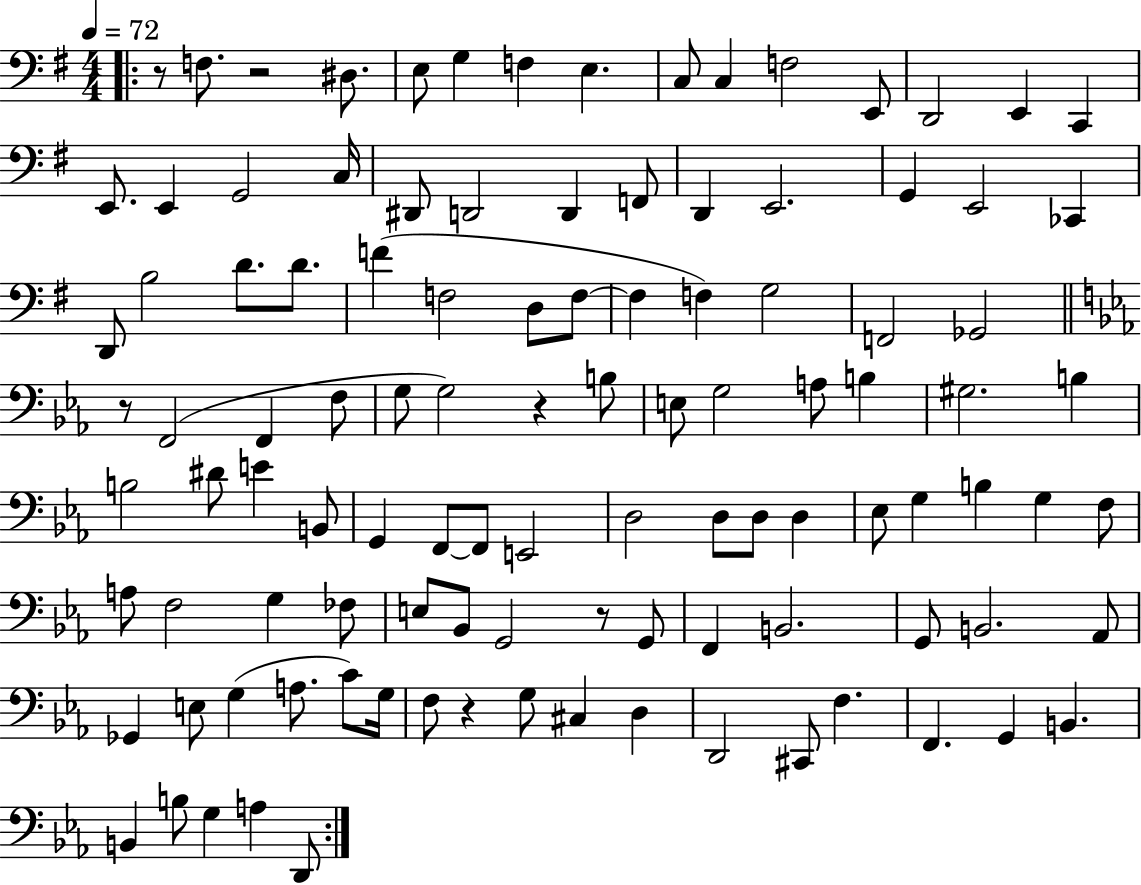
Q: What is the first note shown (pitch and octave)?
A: F3